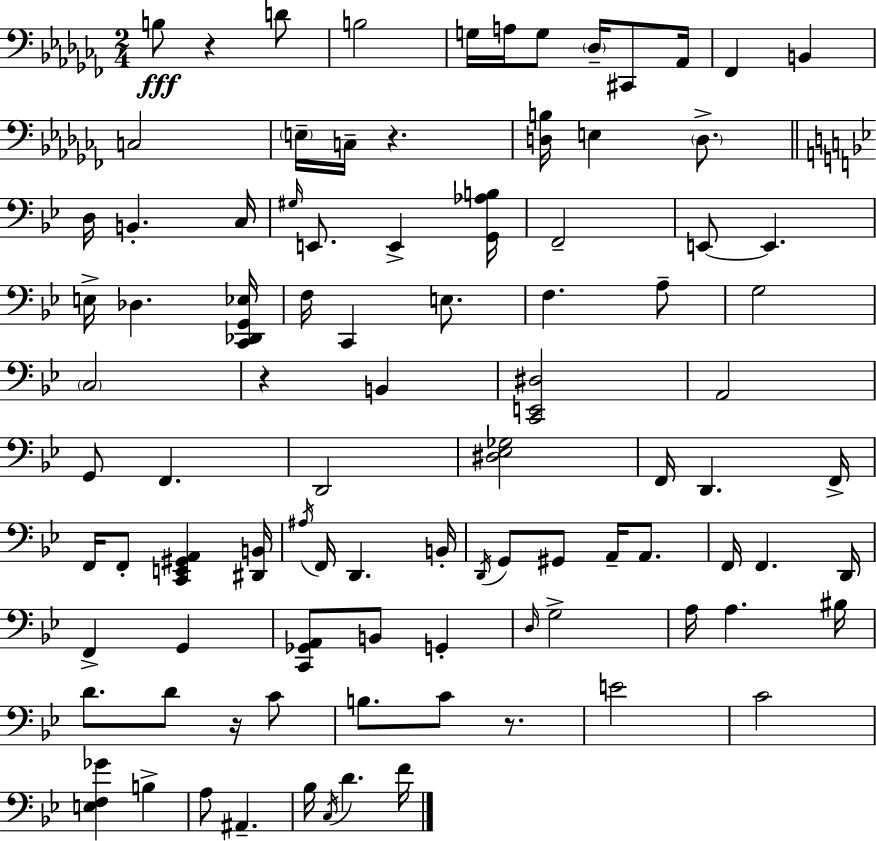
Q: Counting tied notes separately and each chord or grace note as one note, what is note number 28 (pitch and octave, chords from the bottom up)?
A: E3